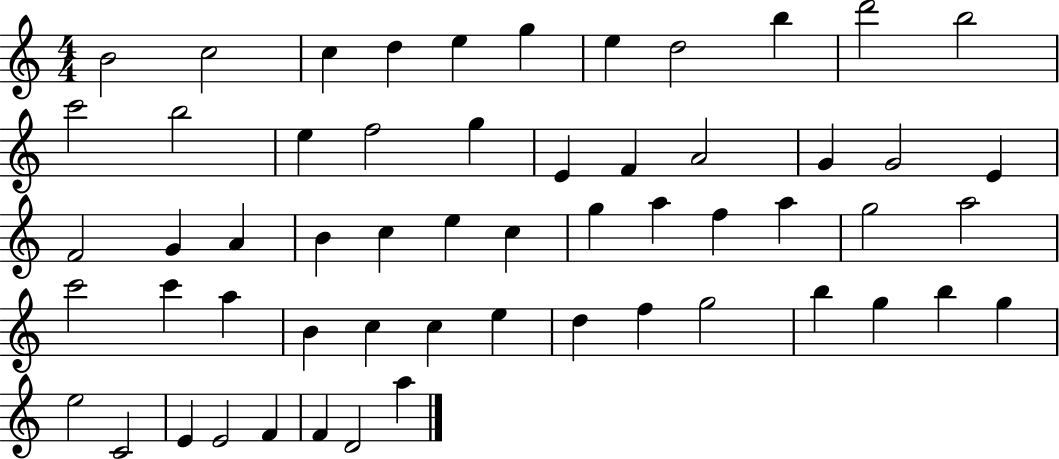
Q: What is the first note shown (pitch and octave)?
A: B4